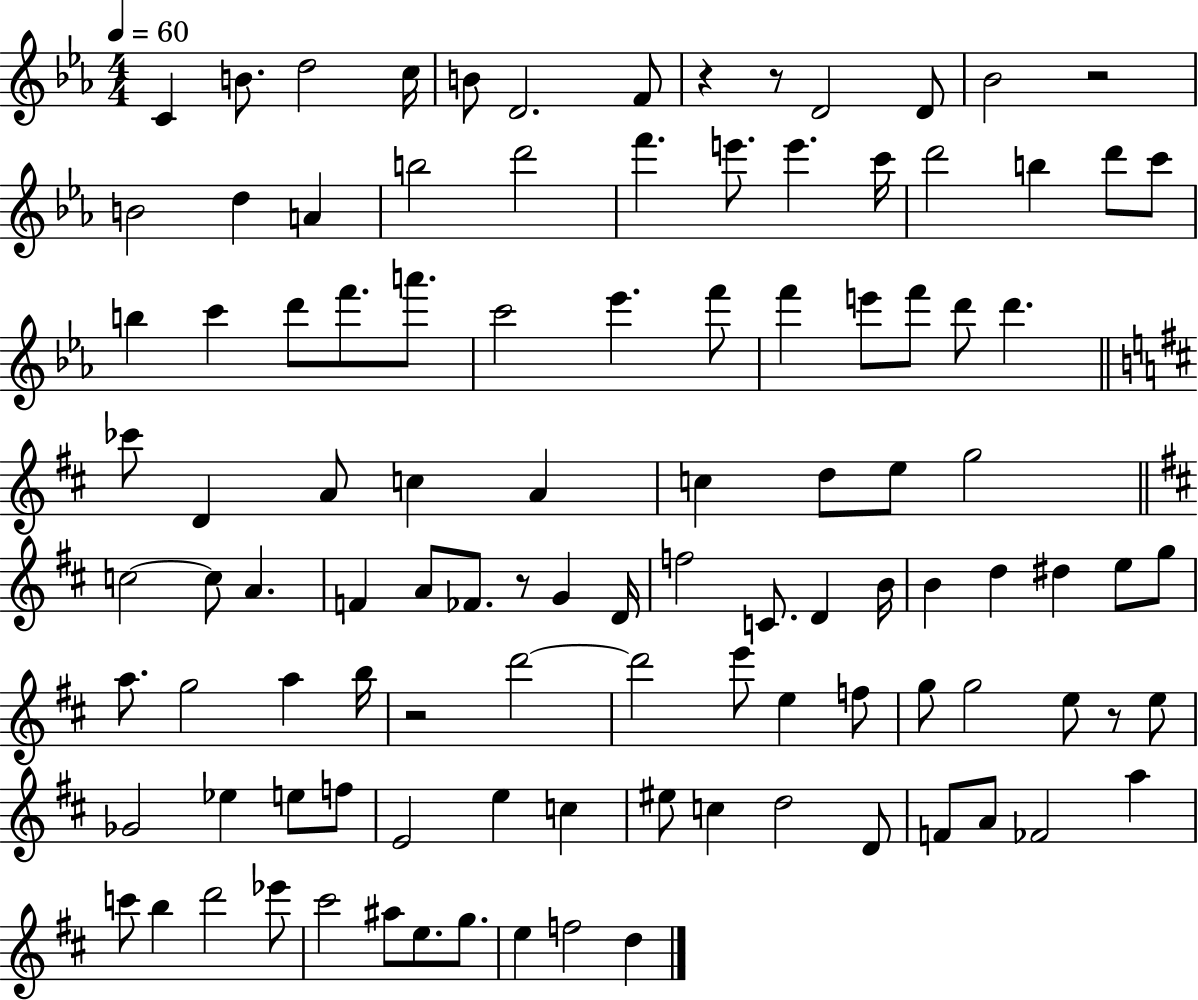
C4/q B4/e. D5/h C5/s B4/e D4/h. F4/e R/q R/e D4/h D4/e Bb4/h R/h B4/h D5/q A4/q B5/h D6/h F6/q. E6/e. E6/q. C6/s D6/h B5/q D6/e C6/e B5/q C6/q D6/e F6/e. A6/e. C6/h Eb6/q. F6/e F6/q E6/e F6/e D6/e D6/q. Cb6/e D4/q A4/e C5/q A4/q C5/q D5/e E5/e G5/h C5/h C5/e A4/q. F4/q A4/e Fb4/e. R/e G4/q D4/s F5/h C4/e. D4/q B4/s B4/q D5/q D#5/q E5/e G5/e A5/e. G5/h A5/q B5/s R/h D6/h D6/h E6/e E5/q F5/e G5/e G5/h E5/e R/e E5/e Gb4/h Eb5/q E5/e F5/e E4/h E5/q C5/q E#5/e C5/q D5/h D4/e F4/e A4/e Fb4/h A5/q C6/e B5/q D6/h Eb6/e C#6/h A#5/e E5/e. G5/e. E5/q F5/h D5/q